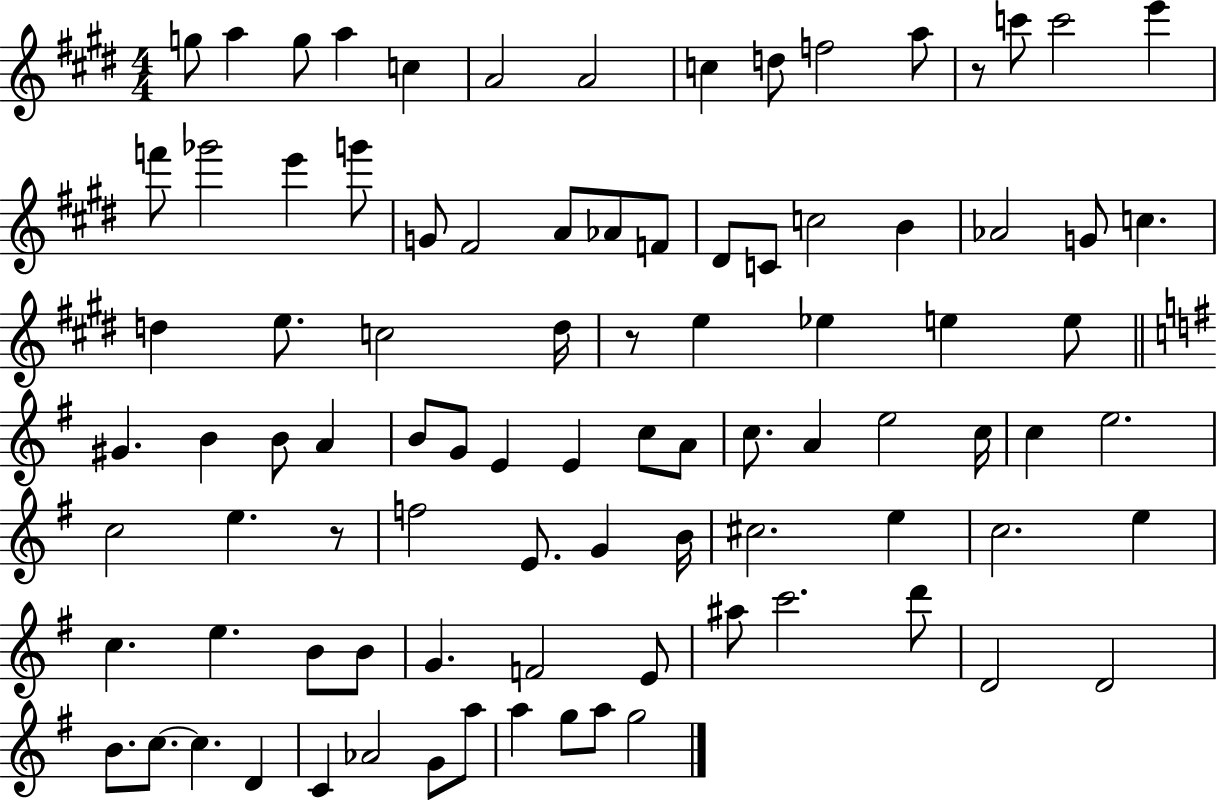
X:1
T:
M:4/4
L:1/8
K:E
=g a2 =g a2 =c2 | A4 A4 | =c2 =d =f4 a | z =c' =c'4 e'2 |
=f' _g'4 e'2 =g' | =G F4 A _A =F | D =C =c4 B2 | _A4 =G =c3 |
=d2 e3/2 =c4 =d/2 | z e2 _e2 =e2 =e ||
K:G
^G3 B2 B A2 | B G E2 E2 c A | c3/2 A2 e4 c/2 | c2 e6 |
c4 e3 z | =f4 E3/2 G2 B/2 | ^c6 e2 | c6 e2 |
c3 e3 B B | G3 =F4 E | ^a c'6 d' | D4 D4 |
B3/2 c3/2- c3 D2 | C2 _A4 G =a | a2 g a g4 |]